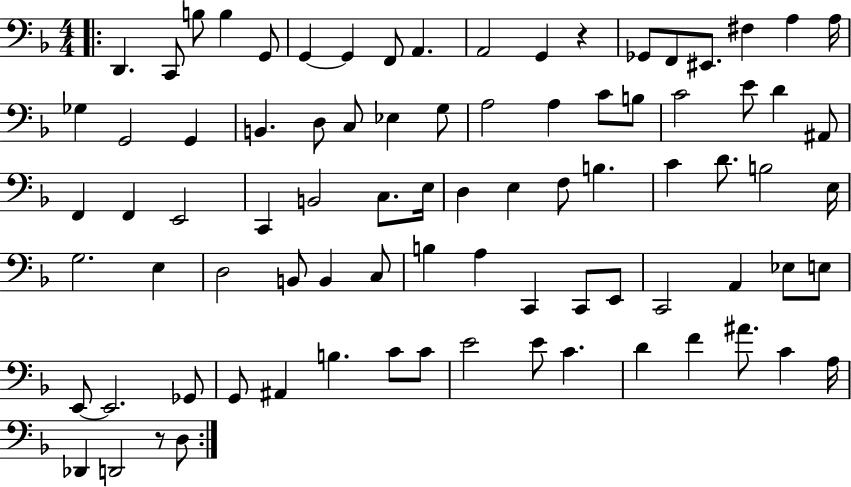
{
  \clef bass
  \numericTimeSignature
  \time 4/4
  \key f \major
  \repeat volta 2 { \bar ".|:" d,4. c,8 b8 b4 g,8 | g,4~ g,4 f,8 a,4. | a,2 g,4 r4 | ges,8 f,8 eis,8. fis4 a4 a16 | \break ges4 g,2 g,4 | b,4. d8 c8 ees4 g8 | a2 a4 c'8 b8 | c'2 e'8 d'4 ais,8 | \break f,4 f,4 e,2 | c,4 b,2 c8. e16 | d4 e4 f8 b4. | c'4 d'8. b2 e16 | \break g2. e4 | d2 b,8 b,4 c8 | b4 a4 c,4 c,8 e,8 | c,2 a,4 ees8 e8 | \break e,8~ e,2. ges,8 | g,8 ais,4 b4. c'8 c'8 | e'2 e'8 c'4. | d'4 f'4 ais'8. c'4 a16 | \break des,4 d,2 r8 d8 | }
}